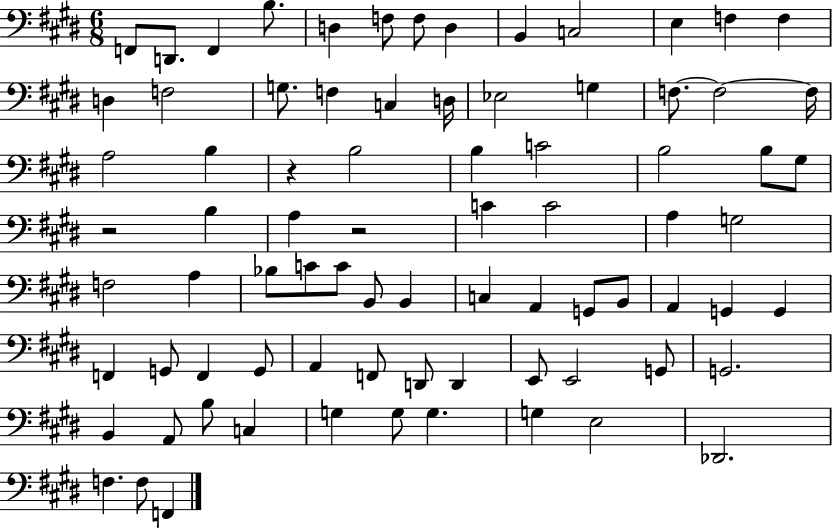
X:1
T:
M:6/8
L:1/8
K:E clef=bass
=F,, =D,,3/2 =F,,2 B,3/2 | =D,2 =F, =F, =D,2 | B,,2 =C,4 | E,2 =F,2 =F,2 |
=D,2 =F,4 | =G,3/2 =F,2 =C,2 =D,/2 | _E,4 =G,2 | =F,3/2- =F,4- =F,/2 |
A,4 B,2 | z2 B,4 | B,2 =C4 | B,4 B, G, |
z4 B,2 | A,2 z4 | =C2 =C4 | A,2 =G,4 |
=F,4 A,2 | _B, =C =C =B,, =B,,2 | =C,2 A,,2 =G,, B,, | A,,2 =G,,2 =G,,2 |
=F,,2 =G,, =F,,2 =G,, | A,,2 =F,, =D,, =D,,2 | E,, E,,4 =G,, | =G,,6 |
B,,2 A,, B, =C,2 | =G,2 =G, =G,3 | =G,2 E,4 | _D,,6 |
=F,3 =F, =F,,2 |]